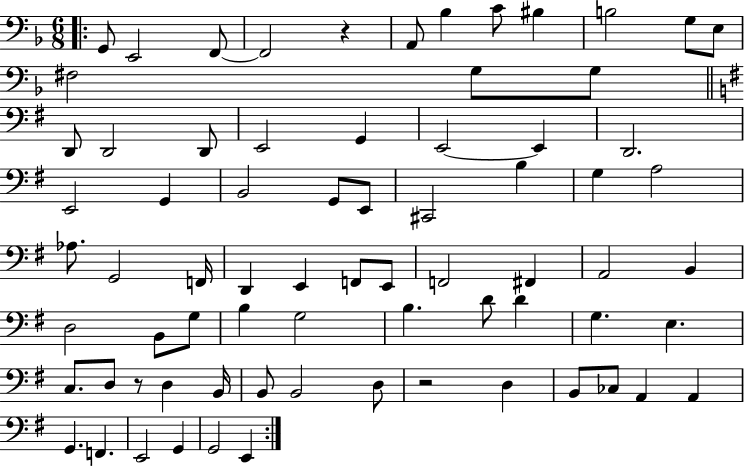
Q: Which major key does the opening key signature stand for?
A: F major